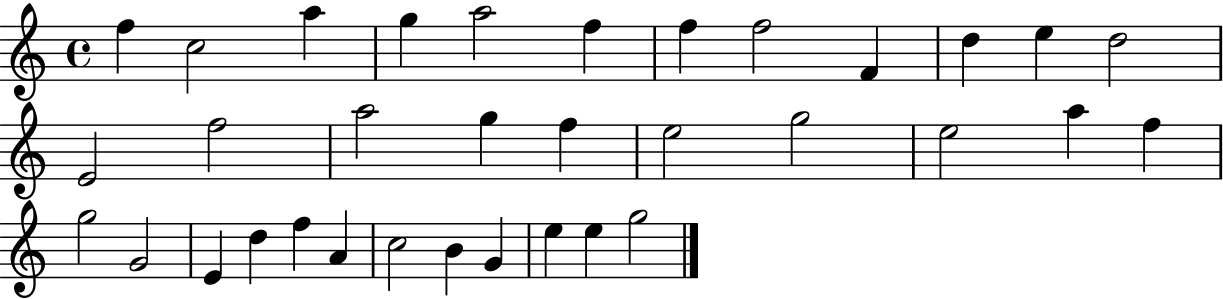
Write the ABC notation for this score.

X:1
T:
M:C
L:1/8
K:C
f2 c4 a2 | g2 a4 f2 | f2 f4 F2 | d2 e2 d4 |
E4 f4 | a4 g2 f2 | e4 g4 | e4 a2 f2 |
g4 G4 | E2 d2 f2 A2 | c4 B2 G2 | e2 e2 g4 |]